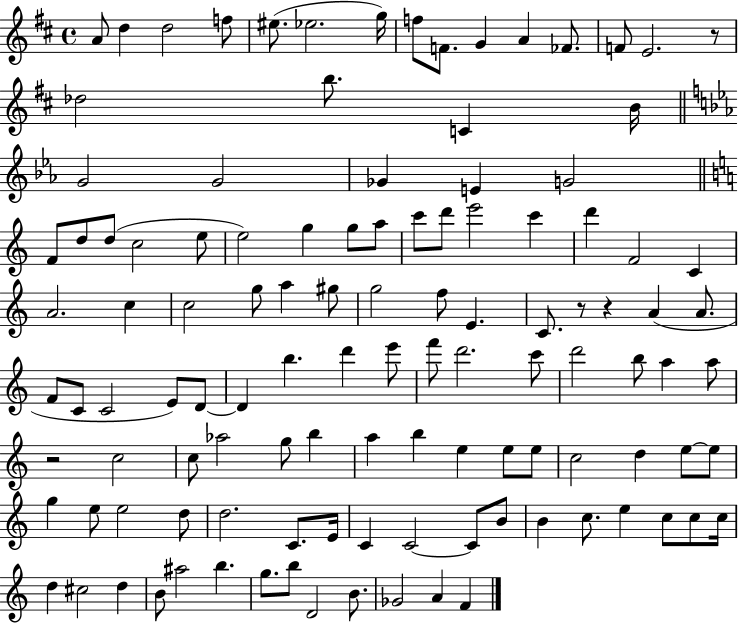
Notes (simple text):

A4/e D5/q D5/h F5/e E#5/e. Eb5/h. G5/s F5/e F4/e. G4/q A4/q Fb4/e. F4/e E4/h. R/e Db5/h B5/e. C4/q B4/s G4/h G4/h Gb4/q E4/q G4/h F4/e D5/e D5/e C5/h E5/e E5/h G5/q G5/e A5/e C6/e D6/e E6/h C6/q D6/q F4/h C4/q A4/h. C5/q C5/h G5/e A5/q G#5/e G5/h F5/e E4/q. C4/e. R/e R/q A4/q A4/e. F4/e C4/e C4/h E4/e D4/e D4/q B5/q. D6/q E6/e F6/e D6/h. C6/e D6/h B5/e A5/q A5/e R/h C5/h C5/e Ab5/h G5/e B5/q A5/q B5/q E5/q E5/e E5/e C5/h D5/q E5/e E5/e G5/q E5/e E5/h D5/e D5/h. C4/e. E4/s C4/q C4/h C4/e B4/e B4/q C5/e. E5/q C5/e C5/e C5/s D5/q C#5/h D5/q B4/e A#5/h B5/q. G5/e. B5/e D4/h B4/e. Gb4/h A4/q F4/q